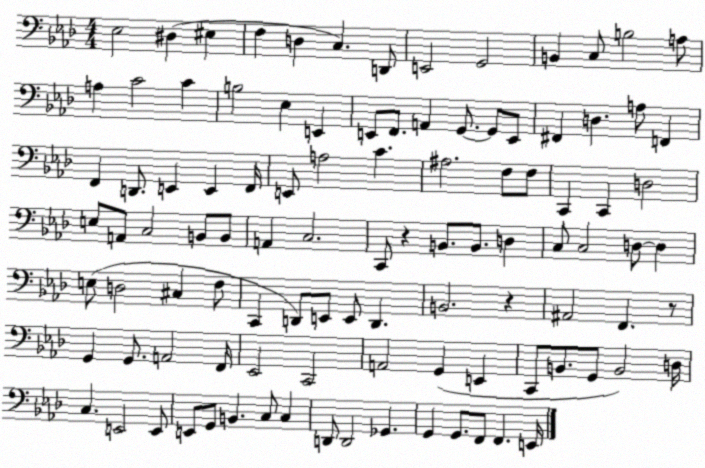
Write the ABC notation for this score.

X:1
T:
M:4/4
L:1/8
K:Ab clef=bass
E,4 (^D,2 ^E,2 | F,2 =D,2 C,3) =D,, | =E,,4 G,,4 | =B,,2 C, =B,4 =A, |
=A,2 C4 C2 | =B,4 E,2 =E,,2 | =E,, F,,3/2 =A,,2 G,,3/2- G,, =E,, | ^F,,2 =D,3 =A, =F,,2 |
F,,2 =D,,3/2 =E,,2 =E,,2 F,,/2 | =E,, =A,4 C3 | ^A,6 F, F, | C,,2 C,,2 =D,4 |
=E, =A,, C,4 =B,, =B,, | =A,,2 C,6 | C,, z2 =B,,3/2 =B,,3/2 =D,2 | C, C,4 =D,- =D,2 |
(=E, =D,4 ^C,2 F, | C,,2 =D,,) =E,, =E,, =D,,3 | =B,,6 z2 | ^A,,4 F,,3 z |
G,,2 G,,3/2 =A,,4 F,,/2 | E,,4 C,,4 | =A,,4 (G,,2 =E,,2 | C,, =B,,3/2 G,, =B,,4) =D,/2 |
C,3 =E,,4 =E,, | =E,, G,, =B,,3 C, C,2 | =D,, =D,,4 _G,,3 | G,,2 G,,3/2 F,, F,,3 =E,,/2 |]